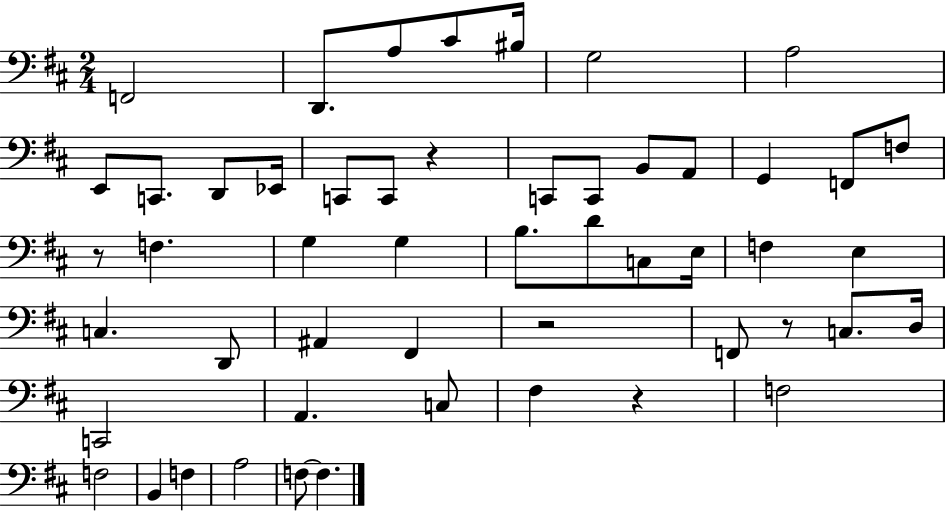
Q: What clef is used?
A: bass